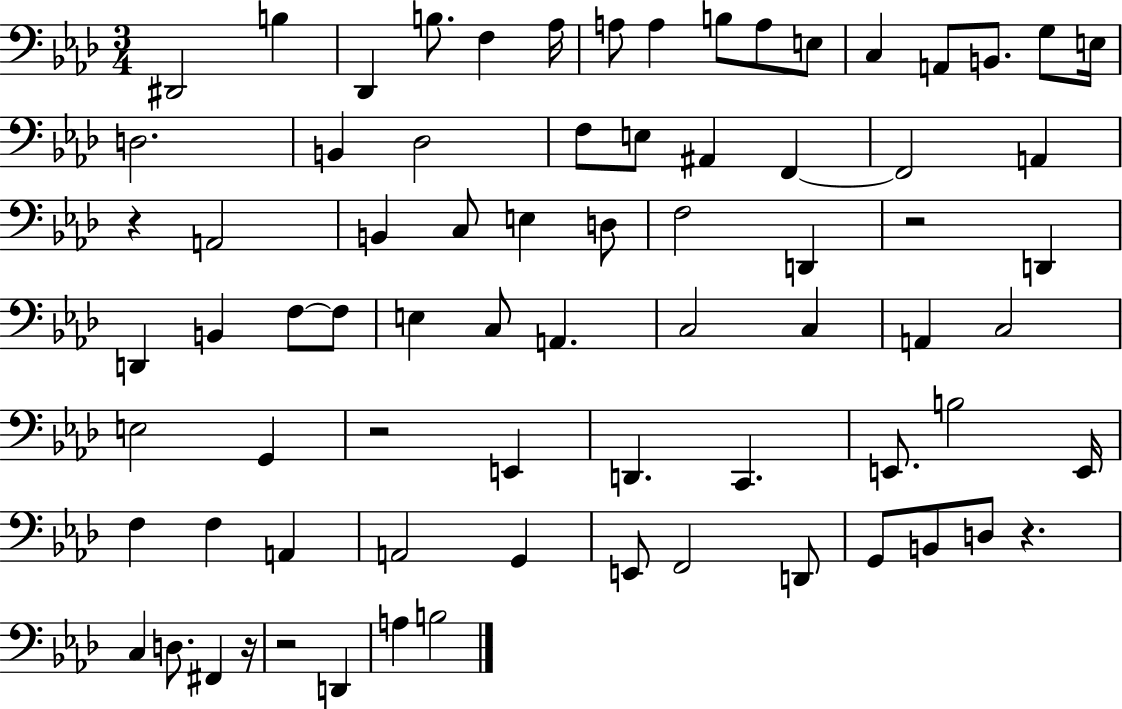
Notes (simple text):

D#2/h B3/q Db2/q B3/e. F3/q Ab3/s A3/e A3/q B3/e A3/e E3/e C3/q A2/e B2/e. G3/e E3/s D3/h. B2/q Db3/h F3/e E3/e A#2/q F2/q F2/h A2/q R/q A2/h B2/q C3/e E3/q D3/e F3/h D2/q R/h D2/q D2/q B2/q F3/e F3/e E3/q C3/e A2/q. C3/h C3/q A2/q C3/h E3/h G2/q R/h E2/q D2/q. C2/q. E2/e. B3/h E2/s F3/q F3/q A2/q A2/h G2/q E2/e F2/h D2/e G2/e B2/e D3/e R/q. C3/q D3/e. F#2/q R/s R/h D2/q A3/q B3/h